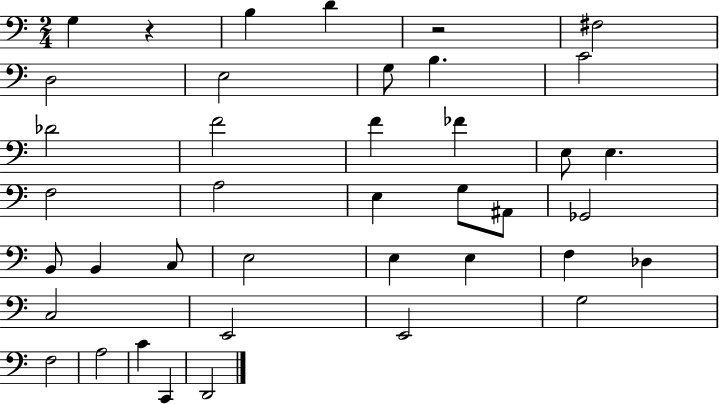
X:1
T:
M:2/4
L:1/8
K:C clef=bass
G,2 z2 | B,2 D2 | z4 | ^F,4 |
D,4 | E,4 | G, B,3 | C4 |
_D4 | F4 | F2 _F2 | E, E,3 |
F,4 | A,4 | E,2 G, ^A,, | _G,,4 |
B,, B,,2 C, | E,4 | E,2 E,2 | F,2 _D,2 |
C,4 | E,,4 | E,,4 | G,4 |
F,4 | A,4 | C2 C,,2 | D,,4 |]